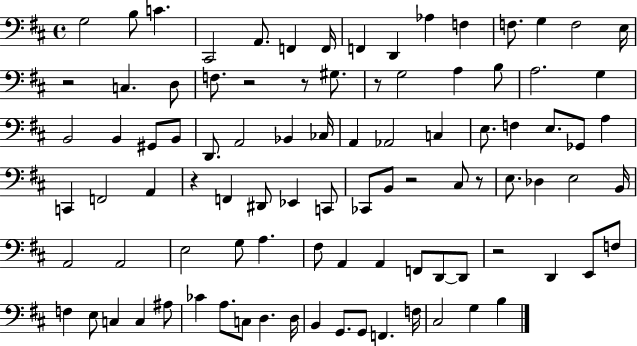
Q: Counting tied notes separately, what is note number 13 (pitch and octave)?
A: G3